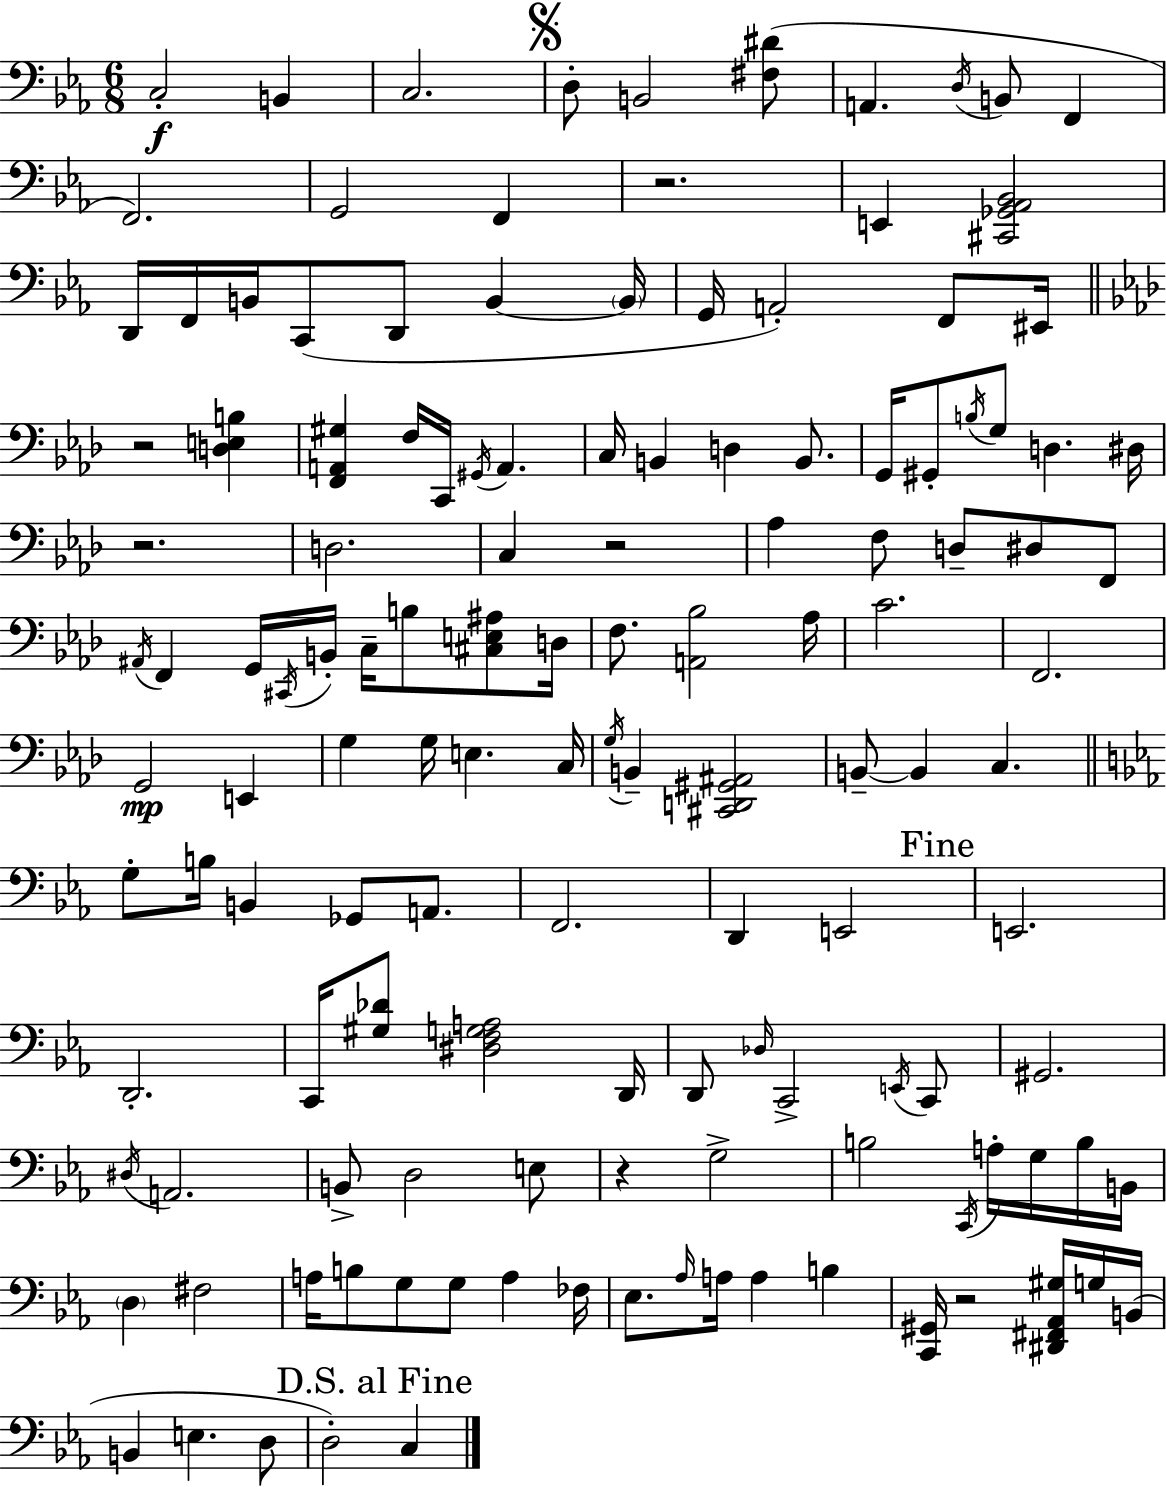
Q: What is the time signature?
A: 6/8